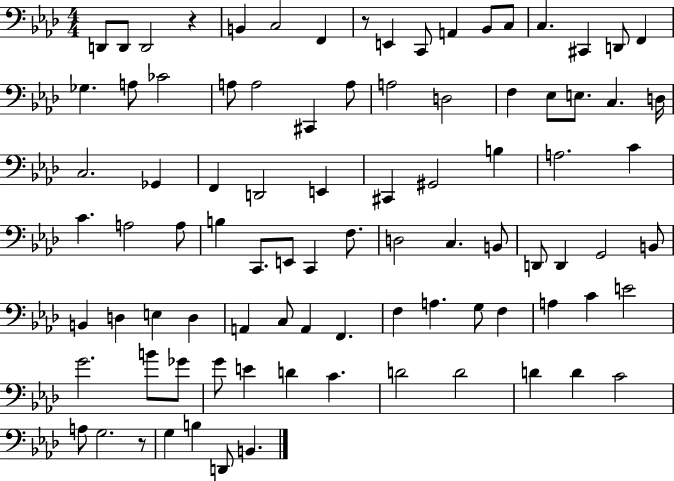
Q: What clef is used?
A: bass